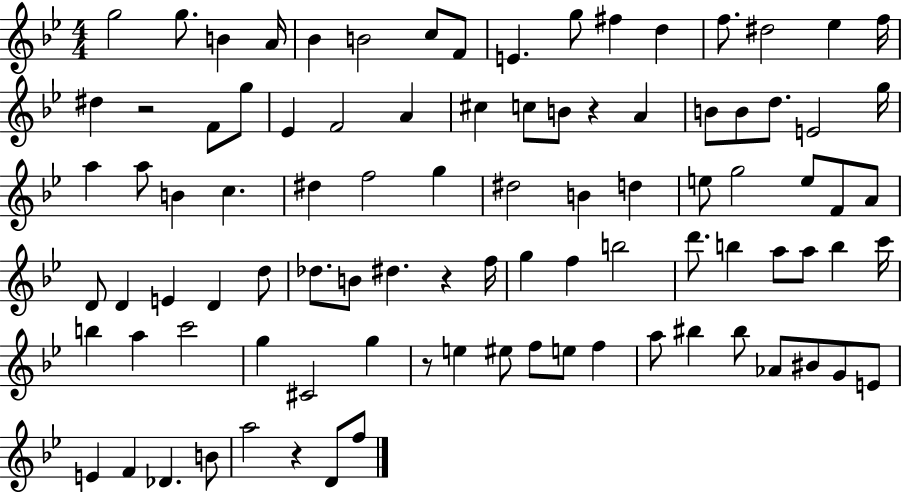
G5/h G5/e. B4/q A4/s Bb4/q B4/h C5/e F4/e E4/q. G5/e F#5/q D5/q F5/e. D#5/h Eb5/q F5/s D#5/q R/h F4/e G5/e Eb4/q F4/h A4/q C#5/q C5/e B4/e R/q A4/q B4/e B4/e D5/e. E4/h G5/s A5/q A5/e B4/q C5/q. D#5/q F5/h G5/q D#5/h B4/q D5/q E5/e G5/h E5/e F4/e A4/e D4/e D4/q E4/q D4/q D5/e Db5/e. B4/e D#5/q. R/q F5/s G5/q F5/q B5/h D6/e. B5/q A5/e A5/e B5/q C6/s B5/q A5/q C6/h G5/q C#4/h G5/q R/e E5/q E#5/e F5/e E5/e F5/q A5/e B#5/q B#5/e Ab4/e B#4/e G4/e E4/e E4/q F4/q Db4/q. B4/e A5/h R/q D4/e F5/e